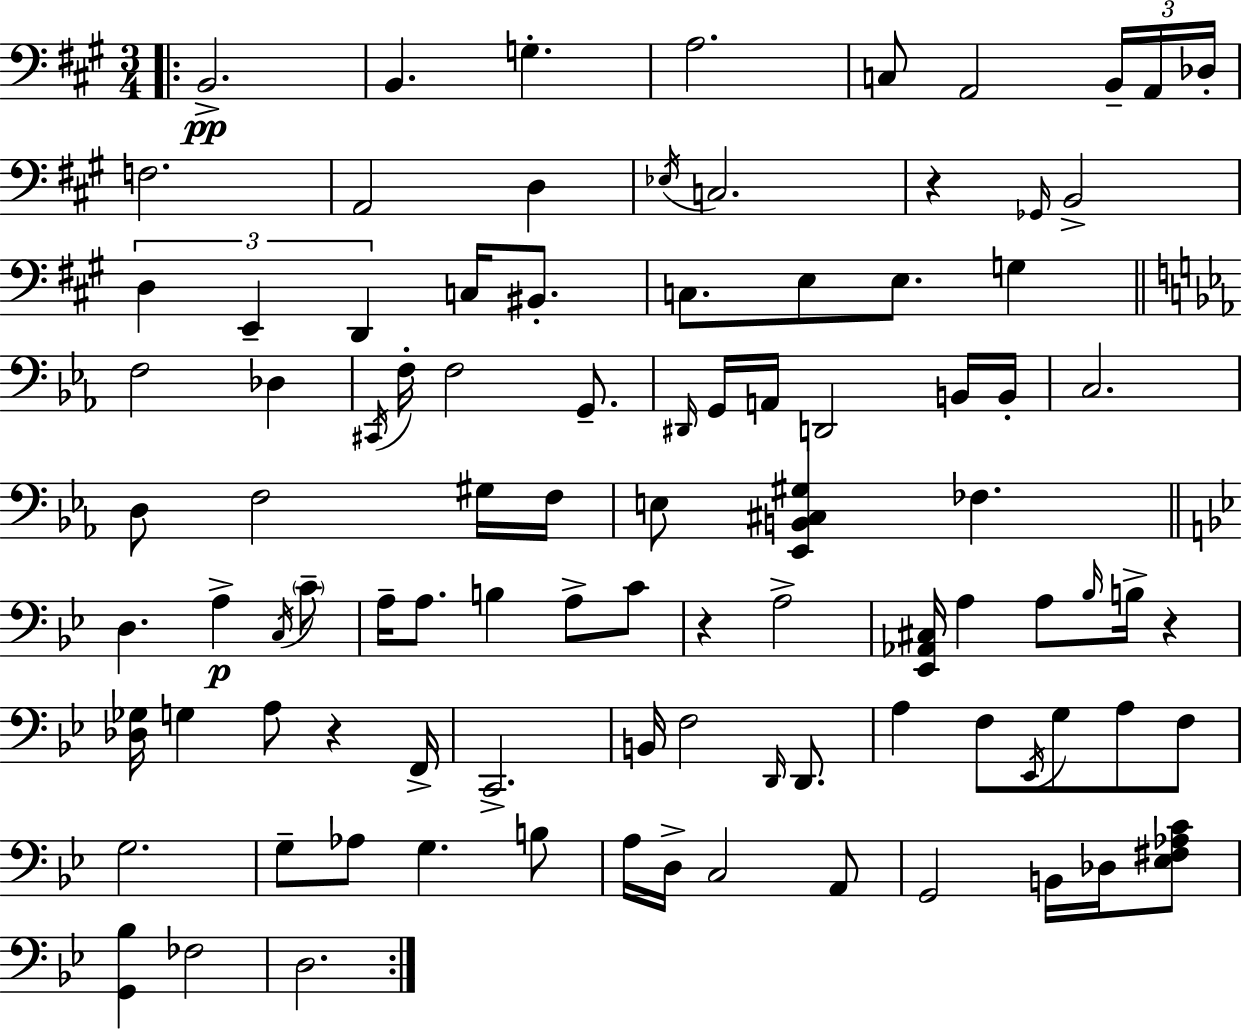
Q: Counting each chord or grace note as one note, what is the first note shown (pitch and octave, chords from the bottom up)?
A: B2